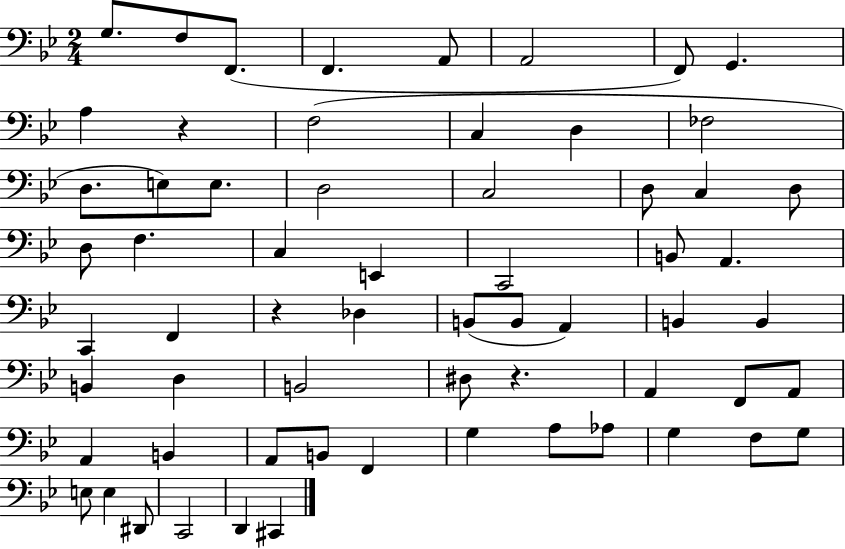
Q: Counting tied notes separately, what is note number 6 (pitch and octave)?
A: A2